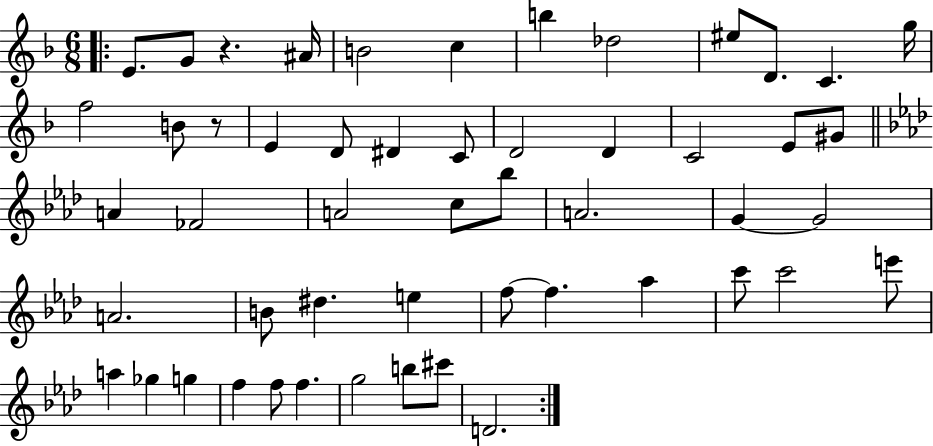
{
  \clef treble
  \numericTimeSignature
  \time 6/8
  \key f \major
  \repeat volta 2 { \bar ".|:" e'8. g'8 r4. ais'16 | b'2 c''4 | b''4 des''2 | eis''8 d'8. c'4. g''16 | \break f''2 b'8 r8 | e'4 d'8 dis'4 c'8 | d'2 d'4 | c'2 e'8 gis'8 | \break \bar "||" \break \key f \minor a'4 fes'2 | a'2 c''8 bes''8 | a'2. | g'4~ g'2 | \break a'2. | b'8 dis''4. e''4 | f''8~ f''4. aes''4 | c'''8 c'''2 e'''8 | \break a''4 ges''4 g''4 | f''4 f''8 f''4. | g''2 b''8 cis'''8 | d'2. | \break }
}